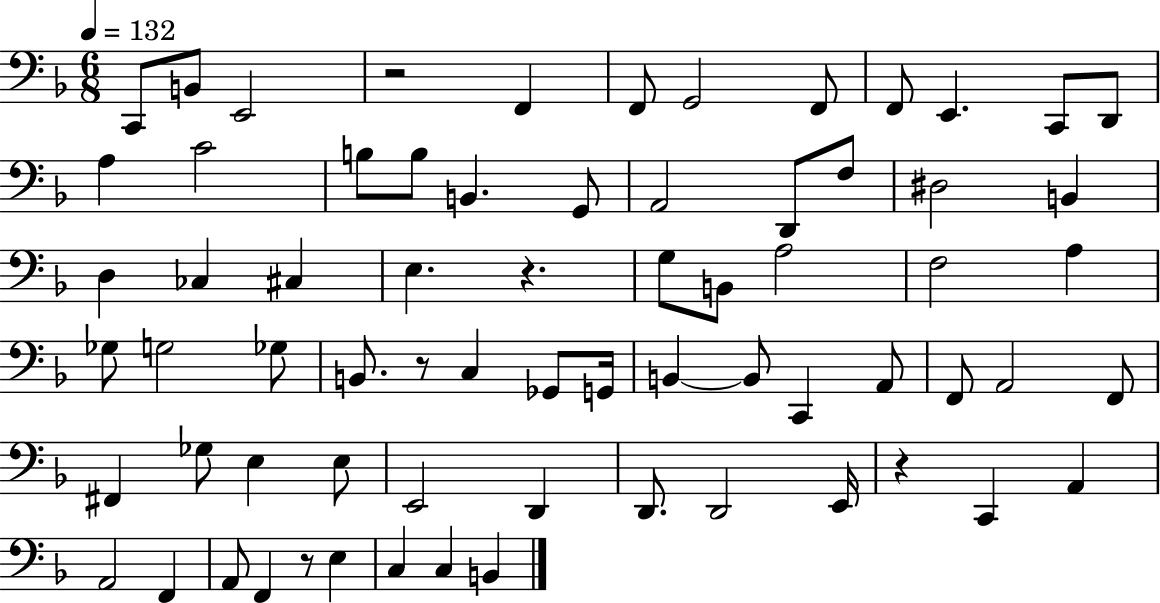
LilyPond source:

{
  \clef bass
  \numericTimeSignature
  \time 6/8
  \key f \major
  \tempo 4 = 132
  c,8 b,8 e,2 | r2 f,4 | f,8 g,2 f,8 | f,8 e,4. c,8 d,8 | \break a4 c'2 | b8 b8 b,4. g,8 | a,2 d,8 f8 | dis2 b,4 | \break d4 ces4 cis4 | e4. r4. | g8 b,8 a2 | f2 a4 | \break ges8 g2 ges8 | b,8. r8 c4 ges,8 g,16 | b,4~ b,8 c,4 a,8 | f,8 a,2 f,8 | \break fis,4 ges8 e4 e8 | e,2 d,4 | d,8. d,2 e,16 | r4 c,4 a,4 | \break a,2 f,4 | a,8 f,4 r8 e4 | c4 c4 b,4 | \bar "|."
}